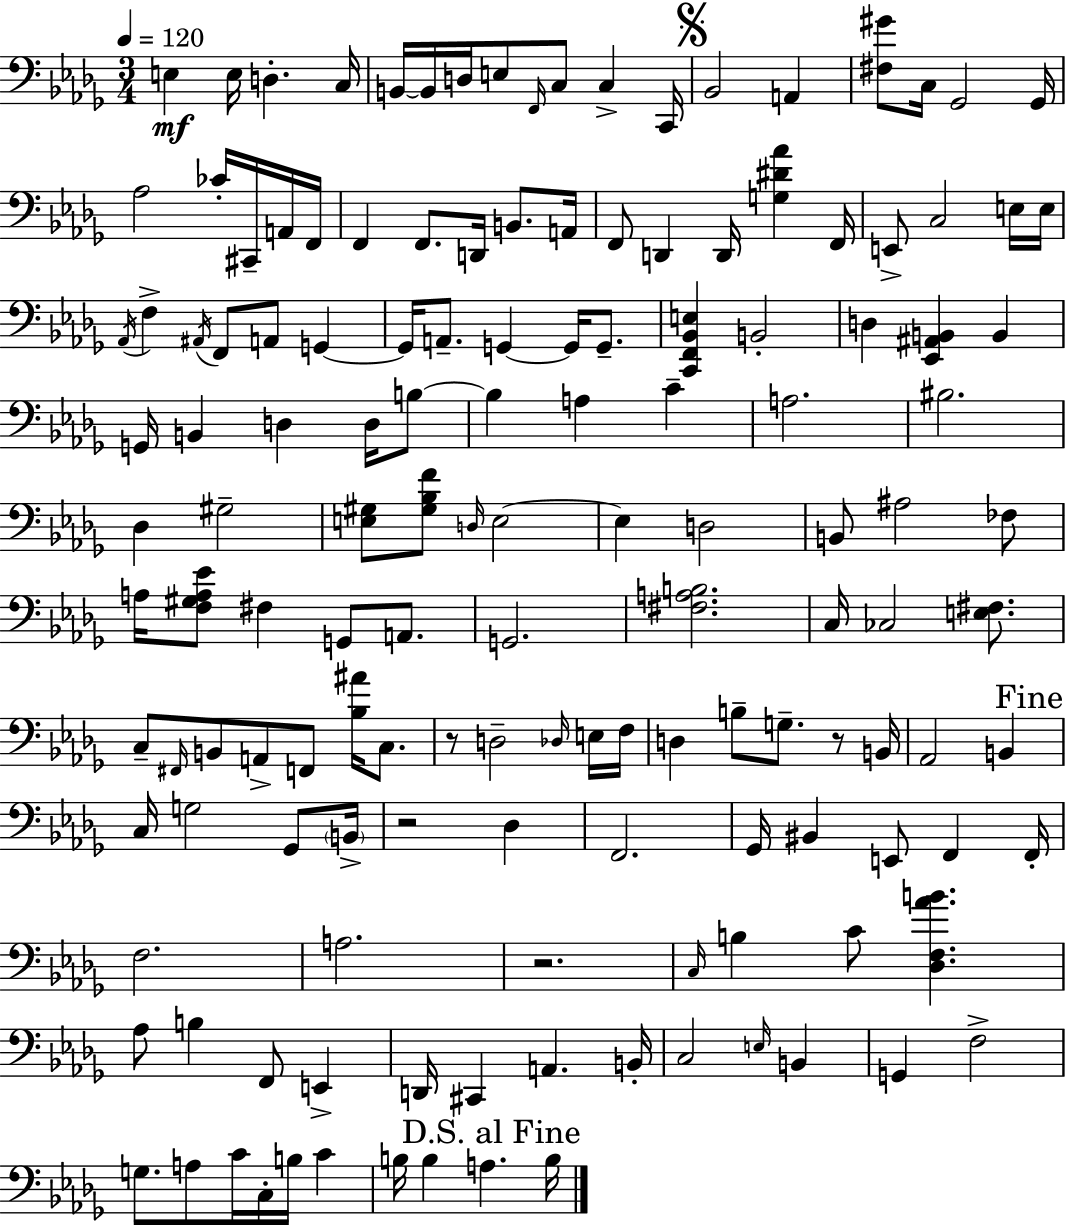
X:1
T:
M:3/4
L:1/8
Q:1/4=120
K:Bbm clef=bass
!mf!=E,2 =E,/2 .=D,3 C,/2 | =B,,/2- =B,,/2 =D,/2 =E, {F,,/2} C, !accent!C,2 C,,/2 !segno!| B,,4 =A,,2 | [^F,^G] C,/2 _G,,4 _G,,/2 |
A,4 ._C/2 !tenuto!^C,,/2 =A,,/2 F,,/2 | F,,2 F,,3/2 =D,,/2 =B,,3/2 =A,,/2 | F,, =D,,2 =D,,/2 [=G,^DA]2 F,,/2 | !accent!=E,, C,4 =E,/2 =E,/2 |
{/A,,/2} !accent!F,2 {/^A,,/2} F,, =A,, =G,,2- | =G,,/2 !tenuto!=A,,3/2 =G,,2- =G,,/2 !tenuto!=G,,3/2 | [C,,F,,B,,=E,]2 .=B,,4 | =D,2 [E,,^A,,=B,,]2 =B,,2 |
=G,,/2 =B,,2 =D,2 =D,/2 =B,- | =B,2 =A,2 !tenuto!C2 | =A,6 | ^B,6 |
D,2 !tenuto!^G,4 | [=E,^G,] [^G,B,F] {=D,/2} =E,4- | =E,2 =D,4 | =B,, ^A,4 _F, |
=A,/2 [F,^G,=A,E] ^F,2 =G,, =A,,3/2 | =G,,6 | [^F,=A,=B,]6 | C,/2 _C,4 [=E,^F,]3/2 |
!tenuto!C, {^F,,/2} =B,, !accent!=A,, =F,, [_B,^A]/2 C,3/2 | z !tenuto!=D,4 {_D,/2} =E,/2 F,/2 | =D,2 !tenuto!=B, !tenuto!=G,3/2 z =B,,/2 | A,,4 =B,,2 "^Fine"|
C,/2 =G,4 _G,, !accent!=B,,/2 | z4 D,2 | F,,6 | G,,/2 ^B,,2 =E,, F,,2 .F,,/2 |
F,6 | =A,6 | z6 | {C,/2} =B,2 C [D,F,A=B]3 |
A, =B,2 F,, !accent!=E,,2 | =D,,/2 ^C,,2 =A,,3 .=B,,/2 | C,4 {=E,/2} =B,,2 | =G,,2 !accent!F,4 |
=G,3/2 =A, C/2 .C,/2 =B,/2 C2 | =B,/2 =B,2 =A,3 =B,/2 "^D.S. al Fine"|]